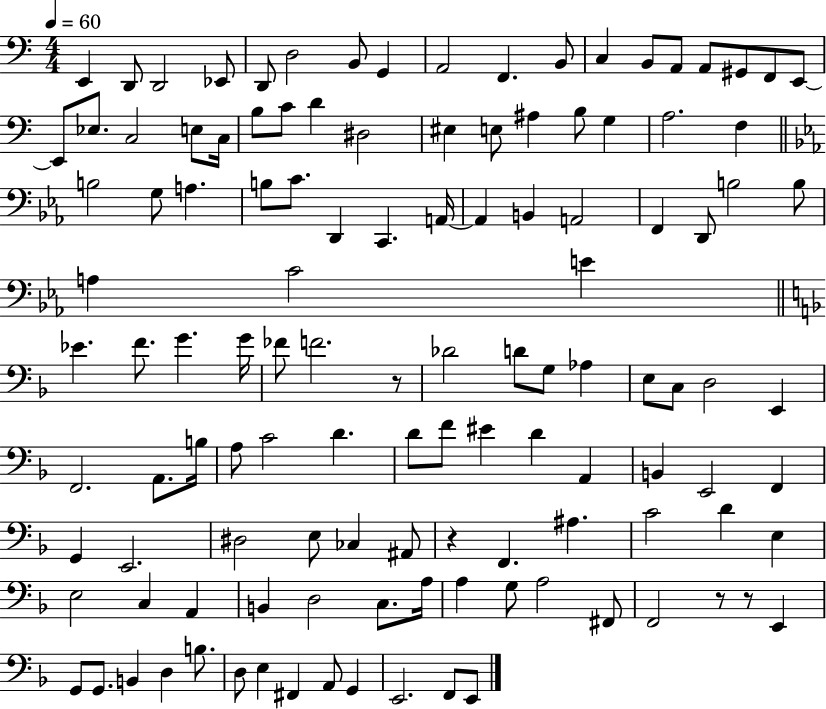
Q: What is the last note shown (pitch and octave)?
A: E2